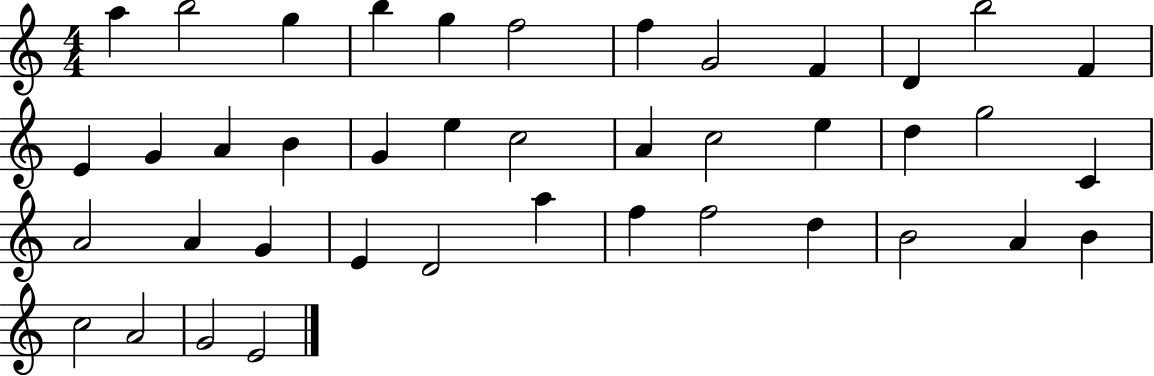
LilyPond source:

{
  \clef treble
  \numericTimeSignature
  \time 4/4
  \key c \major
  a''4 b''2 g''4 | b''4 g''4 f''2 | f''4 g'2 f'4 | d'4 b''2 f'4 | \break e'4 g'4 a'4 b'4 | g'4 e''4 c''2 | a'4 c''2 e''4 | d''4 g''2 c'4 | \break a'2 a'4 g'4 | e'4 d'2 a''4 | f''4 f''2 d''4 | b'2 a'4 b'4 | \break c''2 a'2 | g'2 e'2 | \bar "|."
}